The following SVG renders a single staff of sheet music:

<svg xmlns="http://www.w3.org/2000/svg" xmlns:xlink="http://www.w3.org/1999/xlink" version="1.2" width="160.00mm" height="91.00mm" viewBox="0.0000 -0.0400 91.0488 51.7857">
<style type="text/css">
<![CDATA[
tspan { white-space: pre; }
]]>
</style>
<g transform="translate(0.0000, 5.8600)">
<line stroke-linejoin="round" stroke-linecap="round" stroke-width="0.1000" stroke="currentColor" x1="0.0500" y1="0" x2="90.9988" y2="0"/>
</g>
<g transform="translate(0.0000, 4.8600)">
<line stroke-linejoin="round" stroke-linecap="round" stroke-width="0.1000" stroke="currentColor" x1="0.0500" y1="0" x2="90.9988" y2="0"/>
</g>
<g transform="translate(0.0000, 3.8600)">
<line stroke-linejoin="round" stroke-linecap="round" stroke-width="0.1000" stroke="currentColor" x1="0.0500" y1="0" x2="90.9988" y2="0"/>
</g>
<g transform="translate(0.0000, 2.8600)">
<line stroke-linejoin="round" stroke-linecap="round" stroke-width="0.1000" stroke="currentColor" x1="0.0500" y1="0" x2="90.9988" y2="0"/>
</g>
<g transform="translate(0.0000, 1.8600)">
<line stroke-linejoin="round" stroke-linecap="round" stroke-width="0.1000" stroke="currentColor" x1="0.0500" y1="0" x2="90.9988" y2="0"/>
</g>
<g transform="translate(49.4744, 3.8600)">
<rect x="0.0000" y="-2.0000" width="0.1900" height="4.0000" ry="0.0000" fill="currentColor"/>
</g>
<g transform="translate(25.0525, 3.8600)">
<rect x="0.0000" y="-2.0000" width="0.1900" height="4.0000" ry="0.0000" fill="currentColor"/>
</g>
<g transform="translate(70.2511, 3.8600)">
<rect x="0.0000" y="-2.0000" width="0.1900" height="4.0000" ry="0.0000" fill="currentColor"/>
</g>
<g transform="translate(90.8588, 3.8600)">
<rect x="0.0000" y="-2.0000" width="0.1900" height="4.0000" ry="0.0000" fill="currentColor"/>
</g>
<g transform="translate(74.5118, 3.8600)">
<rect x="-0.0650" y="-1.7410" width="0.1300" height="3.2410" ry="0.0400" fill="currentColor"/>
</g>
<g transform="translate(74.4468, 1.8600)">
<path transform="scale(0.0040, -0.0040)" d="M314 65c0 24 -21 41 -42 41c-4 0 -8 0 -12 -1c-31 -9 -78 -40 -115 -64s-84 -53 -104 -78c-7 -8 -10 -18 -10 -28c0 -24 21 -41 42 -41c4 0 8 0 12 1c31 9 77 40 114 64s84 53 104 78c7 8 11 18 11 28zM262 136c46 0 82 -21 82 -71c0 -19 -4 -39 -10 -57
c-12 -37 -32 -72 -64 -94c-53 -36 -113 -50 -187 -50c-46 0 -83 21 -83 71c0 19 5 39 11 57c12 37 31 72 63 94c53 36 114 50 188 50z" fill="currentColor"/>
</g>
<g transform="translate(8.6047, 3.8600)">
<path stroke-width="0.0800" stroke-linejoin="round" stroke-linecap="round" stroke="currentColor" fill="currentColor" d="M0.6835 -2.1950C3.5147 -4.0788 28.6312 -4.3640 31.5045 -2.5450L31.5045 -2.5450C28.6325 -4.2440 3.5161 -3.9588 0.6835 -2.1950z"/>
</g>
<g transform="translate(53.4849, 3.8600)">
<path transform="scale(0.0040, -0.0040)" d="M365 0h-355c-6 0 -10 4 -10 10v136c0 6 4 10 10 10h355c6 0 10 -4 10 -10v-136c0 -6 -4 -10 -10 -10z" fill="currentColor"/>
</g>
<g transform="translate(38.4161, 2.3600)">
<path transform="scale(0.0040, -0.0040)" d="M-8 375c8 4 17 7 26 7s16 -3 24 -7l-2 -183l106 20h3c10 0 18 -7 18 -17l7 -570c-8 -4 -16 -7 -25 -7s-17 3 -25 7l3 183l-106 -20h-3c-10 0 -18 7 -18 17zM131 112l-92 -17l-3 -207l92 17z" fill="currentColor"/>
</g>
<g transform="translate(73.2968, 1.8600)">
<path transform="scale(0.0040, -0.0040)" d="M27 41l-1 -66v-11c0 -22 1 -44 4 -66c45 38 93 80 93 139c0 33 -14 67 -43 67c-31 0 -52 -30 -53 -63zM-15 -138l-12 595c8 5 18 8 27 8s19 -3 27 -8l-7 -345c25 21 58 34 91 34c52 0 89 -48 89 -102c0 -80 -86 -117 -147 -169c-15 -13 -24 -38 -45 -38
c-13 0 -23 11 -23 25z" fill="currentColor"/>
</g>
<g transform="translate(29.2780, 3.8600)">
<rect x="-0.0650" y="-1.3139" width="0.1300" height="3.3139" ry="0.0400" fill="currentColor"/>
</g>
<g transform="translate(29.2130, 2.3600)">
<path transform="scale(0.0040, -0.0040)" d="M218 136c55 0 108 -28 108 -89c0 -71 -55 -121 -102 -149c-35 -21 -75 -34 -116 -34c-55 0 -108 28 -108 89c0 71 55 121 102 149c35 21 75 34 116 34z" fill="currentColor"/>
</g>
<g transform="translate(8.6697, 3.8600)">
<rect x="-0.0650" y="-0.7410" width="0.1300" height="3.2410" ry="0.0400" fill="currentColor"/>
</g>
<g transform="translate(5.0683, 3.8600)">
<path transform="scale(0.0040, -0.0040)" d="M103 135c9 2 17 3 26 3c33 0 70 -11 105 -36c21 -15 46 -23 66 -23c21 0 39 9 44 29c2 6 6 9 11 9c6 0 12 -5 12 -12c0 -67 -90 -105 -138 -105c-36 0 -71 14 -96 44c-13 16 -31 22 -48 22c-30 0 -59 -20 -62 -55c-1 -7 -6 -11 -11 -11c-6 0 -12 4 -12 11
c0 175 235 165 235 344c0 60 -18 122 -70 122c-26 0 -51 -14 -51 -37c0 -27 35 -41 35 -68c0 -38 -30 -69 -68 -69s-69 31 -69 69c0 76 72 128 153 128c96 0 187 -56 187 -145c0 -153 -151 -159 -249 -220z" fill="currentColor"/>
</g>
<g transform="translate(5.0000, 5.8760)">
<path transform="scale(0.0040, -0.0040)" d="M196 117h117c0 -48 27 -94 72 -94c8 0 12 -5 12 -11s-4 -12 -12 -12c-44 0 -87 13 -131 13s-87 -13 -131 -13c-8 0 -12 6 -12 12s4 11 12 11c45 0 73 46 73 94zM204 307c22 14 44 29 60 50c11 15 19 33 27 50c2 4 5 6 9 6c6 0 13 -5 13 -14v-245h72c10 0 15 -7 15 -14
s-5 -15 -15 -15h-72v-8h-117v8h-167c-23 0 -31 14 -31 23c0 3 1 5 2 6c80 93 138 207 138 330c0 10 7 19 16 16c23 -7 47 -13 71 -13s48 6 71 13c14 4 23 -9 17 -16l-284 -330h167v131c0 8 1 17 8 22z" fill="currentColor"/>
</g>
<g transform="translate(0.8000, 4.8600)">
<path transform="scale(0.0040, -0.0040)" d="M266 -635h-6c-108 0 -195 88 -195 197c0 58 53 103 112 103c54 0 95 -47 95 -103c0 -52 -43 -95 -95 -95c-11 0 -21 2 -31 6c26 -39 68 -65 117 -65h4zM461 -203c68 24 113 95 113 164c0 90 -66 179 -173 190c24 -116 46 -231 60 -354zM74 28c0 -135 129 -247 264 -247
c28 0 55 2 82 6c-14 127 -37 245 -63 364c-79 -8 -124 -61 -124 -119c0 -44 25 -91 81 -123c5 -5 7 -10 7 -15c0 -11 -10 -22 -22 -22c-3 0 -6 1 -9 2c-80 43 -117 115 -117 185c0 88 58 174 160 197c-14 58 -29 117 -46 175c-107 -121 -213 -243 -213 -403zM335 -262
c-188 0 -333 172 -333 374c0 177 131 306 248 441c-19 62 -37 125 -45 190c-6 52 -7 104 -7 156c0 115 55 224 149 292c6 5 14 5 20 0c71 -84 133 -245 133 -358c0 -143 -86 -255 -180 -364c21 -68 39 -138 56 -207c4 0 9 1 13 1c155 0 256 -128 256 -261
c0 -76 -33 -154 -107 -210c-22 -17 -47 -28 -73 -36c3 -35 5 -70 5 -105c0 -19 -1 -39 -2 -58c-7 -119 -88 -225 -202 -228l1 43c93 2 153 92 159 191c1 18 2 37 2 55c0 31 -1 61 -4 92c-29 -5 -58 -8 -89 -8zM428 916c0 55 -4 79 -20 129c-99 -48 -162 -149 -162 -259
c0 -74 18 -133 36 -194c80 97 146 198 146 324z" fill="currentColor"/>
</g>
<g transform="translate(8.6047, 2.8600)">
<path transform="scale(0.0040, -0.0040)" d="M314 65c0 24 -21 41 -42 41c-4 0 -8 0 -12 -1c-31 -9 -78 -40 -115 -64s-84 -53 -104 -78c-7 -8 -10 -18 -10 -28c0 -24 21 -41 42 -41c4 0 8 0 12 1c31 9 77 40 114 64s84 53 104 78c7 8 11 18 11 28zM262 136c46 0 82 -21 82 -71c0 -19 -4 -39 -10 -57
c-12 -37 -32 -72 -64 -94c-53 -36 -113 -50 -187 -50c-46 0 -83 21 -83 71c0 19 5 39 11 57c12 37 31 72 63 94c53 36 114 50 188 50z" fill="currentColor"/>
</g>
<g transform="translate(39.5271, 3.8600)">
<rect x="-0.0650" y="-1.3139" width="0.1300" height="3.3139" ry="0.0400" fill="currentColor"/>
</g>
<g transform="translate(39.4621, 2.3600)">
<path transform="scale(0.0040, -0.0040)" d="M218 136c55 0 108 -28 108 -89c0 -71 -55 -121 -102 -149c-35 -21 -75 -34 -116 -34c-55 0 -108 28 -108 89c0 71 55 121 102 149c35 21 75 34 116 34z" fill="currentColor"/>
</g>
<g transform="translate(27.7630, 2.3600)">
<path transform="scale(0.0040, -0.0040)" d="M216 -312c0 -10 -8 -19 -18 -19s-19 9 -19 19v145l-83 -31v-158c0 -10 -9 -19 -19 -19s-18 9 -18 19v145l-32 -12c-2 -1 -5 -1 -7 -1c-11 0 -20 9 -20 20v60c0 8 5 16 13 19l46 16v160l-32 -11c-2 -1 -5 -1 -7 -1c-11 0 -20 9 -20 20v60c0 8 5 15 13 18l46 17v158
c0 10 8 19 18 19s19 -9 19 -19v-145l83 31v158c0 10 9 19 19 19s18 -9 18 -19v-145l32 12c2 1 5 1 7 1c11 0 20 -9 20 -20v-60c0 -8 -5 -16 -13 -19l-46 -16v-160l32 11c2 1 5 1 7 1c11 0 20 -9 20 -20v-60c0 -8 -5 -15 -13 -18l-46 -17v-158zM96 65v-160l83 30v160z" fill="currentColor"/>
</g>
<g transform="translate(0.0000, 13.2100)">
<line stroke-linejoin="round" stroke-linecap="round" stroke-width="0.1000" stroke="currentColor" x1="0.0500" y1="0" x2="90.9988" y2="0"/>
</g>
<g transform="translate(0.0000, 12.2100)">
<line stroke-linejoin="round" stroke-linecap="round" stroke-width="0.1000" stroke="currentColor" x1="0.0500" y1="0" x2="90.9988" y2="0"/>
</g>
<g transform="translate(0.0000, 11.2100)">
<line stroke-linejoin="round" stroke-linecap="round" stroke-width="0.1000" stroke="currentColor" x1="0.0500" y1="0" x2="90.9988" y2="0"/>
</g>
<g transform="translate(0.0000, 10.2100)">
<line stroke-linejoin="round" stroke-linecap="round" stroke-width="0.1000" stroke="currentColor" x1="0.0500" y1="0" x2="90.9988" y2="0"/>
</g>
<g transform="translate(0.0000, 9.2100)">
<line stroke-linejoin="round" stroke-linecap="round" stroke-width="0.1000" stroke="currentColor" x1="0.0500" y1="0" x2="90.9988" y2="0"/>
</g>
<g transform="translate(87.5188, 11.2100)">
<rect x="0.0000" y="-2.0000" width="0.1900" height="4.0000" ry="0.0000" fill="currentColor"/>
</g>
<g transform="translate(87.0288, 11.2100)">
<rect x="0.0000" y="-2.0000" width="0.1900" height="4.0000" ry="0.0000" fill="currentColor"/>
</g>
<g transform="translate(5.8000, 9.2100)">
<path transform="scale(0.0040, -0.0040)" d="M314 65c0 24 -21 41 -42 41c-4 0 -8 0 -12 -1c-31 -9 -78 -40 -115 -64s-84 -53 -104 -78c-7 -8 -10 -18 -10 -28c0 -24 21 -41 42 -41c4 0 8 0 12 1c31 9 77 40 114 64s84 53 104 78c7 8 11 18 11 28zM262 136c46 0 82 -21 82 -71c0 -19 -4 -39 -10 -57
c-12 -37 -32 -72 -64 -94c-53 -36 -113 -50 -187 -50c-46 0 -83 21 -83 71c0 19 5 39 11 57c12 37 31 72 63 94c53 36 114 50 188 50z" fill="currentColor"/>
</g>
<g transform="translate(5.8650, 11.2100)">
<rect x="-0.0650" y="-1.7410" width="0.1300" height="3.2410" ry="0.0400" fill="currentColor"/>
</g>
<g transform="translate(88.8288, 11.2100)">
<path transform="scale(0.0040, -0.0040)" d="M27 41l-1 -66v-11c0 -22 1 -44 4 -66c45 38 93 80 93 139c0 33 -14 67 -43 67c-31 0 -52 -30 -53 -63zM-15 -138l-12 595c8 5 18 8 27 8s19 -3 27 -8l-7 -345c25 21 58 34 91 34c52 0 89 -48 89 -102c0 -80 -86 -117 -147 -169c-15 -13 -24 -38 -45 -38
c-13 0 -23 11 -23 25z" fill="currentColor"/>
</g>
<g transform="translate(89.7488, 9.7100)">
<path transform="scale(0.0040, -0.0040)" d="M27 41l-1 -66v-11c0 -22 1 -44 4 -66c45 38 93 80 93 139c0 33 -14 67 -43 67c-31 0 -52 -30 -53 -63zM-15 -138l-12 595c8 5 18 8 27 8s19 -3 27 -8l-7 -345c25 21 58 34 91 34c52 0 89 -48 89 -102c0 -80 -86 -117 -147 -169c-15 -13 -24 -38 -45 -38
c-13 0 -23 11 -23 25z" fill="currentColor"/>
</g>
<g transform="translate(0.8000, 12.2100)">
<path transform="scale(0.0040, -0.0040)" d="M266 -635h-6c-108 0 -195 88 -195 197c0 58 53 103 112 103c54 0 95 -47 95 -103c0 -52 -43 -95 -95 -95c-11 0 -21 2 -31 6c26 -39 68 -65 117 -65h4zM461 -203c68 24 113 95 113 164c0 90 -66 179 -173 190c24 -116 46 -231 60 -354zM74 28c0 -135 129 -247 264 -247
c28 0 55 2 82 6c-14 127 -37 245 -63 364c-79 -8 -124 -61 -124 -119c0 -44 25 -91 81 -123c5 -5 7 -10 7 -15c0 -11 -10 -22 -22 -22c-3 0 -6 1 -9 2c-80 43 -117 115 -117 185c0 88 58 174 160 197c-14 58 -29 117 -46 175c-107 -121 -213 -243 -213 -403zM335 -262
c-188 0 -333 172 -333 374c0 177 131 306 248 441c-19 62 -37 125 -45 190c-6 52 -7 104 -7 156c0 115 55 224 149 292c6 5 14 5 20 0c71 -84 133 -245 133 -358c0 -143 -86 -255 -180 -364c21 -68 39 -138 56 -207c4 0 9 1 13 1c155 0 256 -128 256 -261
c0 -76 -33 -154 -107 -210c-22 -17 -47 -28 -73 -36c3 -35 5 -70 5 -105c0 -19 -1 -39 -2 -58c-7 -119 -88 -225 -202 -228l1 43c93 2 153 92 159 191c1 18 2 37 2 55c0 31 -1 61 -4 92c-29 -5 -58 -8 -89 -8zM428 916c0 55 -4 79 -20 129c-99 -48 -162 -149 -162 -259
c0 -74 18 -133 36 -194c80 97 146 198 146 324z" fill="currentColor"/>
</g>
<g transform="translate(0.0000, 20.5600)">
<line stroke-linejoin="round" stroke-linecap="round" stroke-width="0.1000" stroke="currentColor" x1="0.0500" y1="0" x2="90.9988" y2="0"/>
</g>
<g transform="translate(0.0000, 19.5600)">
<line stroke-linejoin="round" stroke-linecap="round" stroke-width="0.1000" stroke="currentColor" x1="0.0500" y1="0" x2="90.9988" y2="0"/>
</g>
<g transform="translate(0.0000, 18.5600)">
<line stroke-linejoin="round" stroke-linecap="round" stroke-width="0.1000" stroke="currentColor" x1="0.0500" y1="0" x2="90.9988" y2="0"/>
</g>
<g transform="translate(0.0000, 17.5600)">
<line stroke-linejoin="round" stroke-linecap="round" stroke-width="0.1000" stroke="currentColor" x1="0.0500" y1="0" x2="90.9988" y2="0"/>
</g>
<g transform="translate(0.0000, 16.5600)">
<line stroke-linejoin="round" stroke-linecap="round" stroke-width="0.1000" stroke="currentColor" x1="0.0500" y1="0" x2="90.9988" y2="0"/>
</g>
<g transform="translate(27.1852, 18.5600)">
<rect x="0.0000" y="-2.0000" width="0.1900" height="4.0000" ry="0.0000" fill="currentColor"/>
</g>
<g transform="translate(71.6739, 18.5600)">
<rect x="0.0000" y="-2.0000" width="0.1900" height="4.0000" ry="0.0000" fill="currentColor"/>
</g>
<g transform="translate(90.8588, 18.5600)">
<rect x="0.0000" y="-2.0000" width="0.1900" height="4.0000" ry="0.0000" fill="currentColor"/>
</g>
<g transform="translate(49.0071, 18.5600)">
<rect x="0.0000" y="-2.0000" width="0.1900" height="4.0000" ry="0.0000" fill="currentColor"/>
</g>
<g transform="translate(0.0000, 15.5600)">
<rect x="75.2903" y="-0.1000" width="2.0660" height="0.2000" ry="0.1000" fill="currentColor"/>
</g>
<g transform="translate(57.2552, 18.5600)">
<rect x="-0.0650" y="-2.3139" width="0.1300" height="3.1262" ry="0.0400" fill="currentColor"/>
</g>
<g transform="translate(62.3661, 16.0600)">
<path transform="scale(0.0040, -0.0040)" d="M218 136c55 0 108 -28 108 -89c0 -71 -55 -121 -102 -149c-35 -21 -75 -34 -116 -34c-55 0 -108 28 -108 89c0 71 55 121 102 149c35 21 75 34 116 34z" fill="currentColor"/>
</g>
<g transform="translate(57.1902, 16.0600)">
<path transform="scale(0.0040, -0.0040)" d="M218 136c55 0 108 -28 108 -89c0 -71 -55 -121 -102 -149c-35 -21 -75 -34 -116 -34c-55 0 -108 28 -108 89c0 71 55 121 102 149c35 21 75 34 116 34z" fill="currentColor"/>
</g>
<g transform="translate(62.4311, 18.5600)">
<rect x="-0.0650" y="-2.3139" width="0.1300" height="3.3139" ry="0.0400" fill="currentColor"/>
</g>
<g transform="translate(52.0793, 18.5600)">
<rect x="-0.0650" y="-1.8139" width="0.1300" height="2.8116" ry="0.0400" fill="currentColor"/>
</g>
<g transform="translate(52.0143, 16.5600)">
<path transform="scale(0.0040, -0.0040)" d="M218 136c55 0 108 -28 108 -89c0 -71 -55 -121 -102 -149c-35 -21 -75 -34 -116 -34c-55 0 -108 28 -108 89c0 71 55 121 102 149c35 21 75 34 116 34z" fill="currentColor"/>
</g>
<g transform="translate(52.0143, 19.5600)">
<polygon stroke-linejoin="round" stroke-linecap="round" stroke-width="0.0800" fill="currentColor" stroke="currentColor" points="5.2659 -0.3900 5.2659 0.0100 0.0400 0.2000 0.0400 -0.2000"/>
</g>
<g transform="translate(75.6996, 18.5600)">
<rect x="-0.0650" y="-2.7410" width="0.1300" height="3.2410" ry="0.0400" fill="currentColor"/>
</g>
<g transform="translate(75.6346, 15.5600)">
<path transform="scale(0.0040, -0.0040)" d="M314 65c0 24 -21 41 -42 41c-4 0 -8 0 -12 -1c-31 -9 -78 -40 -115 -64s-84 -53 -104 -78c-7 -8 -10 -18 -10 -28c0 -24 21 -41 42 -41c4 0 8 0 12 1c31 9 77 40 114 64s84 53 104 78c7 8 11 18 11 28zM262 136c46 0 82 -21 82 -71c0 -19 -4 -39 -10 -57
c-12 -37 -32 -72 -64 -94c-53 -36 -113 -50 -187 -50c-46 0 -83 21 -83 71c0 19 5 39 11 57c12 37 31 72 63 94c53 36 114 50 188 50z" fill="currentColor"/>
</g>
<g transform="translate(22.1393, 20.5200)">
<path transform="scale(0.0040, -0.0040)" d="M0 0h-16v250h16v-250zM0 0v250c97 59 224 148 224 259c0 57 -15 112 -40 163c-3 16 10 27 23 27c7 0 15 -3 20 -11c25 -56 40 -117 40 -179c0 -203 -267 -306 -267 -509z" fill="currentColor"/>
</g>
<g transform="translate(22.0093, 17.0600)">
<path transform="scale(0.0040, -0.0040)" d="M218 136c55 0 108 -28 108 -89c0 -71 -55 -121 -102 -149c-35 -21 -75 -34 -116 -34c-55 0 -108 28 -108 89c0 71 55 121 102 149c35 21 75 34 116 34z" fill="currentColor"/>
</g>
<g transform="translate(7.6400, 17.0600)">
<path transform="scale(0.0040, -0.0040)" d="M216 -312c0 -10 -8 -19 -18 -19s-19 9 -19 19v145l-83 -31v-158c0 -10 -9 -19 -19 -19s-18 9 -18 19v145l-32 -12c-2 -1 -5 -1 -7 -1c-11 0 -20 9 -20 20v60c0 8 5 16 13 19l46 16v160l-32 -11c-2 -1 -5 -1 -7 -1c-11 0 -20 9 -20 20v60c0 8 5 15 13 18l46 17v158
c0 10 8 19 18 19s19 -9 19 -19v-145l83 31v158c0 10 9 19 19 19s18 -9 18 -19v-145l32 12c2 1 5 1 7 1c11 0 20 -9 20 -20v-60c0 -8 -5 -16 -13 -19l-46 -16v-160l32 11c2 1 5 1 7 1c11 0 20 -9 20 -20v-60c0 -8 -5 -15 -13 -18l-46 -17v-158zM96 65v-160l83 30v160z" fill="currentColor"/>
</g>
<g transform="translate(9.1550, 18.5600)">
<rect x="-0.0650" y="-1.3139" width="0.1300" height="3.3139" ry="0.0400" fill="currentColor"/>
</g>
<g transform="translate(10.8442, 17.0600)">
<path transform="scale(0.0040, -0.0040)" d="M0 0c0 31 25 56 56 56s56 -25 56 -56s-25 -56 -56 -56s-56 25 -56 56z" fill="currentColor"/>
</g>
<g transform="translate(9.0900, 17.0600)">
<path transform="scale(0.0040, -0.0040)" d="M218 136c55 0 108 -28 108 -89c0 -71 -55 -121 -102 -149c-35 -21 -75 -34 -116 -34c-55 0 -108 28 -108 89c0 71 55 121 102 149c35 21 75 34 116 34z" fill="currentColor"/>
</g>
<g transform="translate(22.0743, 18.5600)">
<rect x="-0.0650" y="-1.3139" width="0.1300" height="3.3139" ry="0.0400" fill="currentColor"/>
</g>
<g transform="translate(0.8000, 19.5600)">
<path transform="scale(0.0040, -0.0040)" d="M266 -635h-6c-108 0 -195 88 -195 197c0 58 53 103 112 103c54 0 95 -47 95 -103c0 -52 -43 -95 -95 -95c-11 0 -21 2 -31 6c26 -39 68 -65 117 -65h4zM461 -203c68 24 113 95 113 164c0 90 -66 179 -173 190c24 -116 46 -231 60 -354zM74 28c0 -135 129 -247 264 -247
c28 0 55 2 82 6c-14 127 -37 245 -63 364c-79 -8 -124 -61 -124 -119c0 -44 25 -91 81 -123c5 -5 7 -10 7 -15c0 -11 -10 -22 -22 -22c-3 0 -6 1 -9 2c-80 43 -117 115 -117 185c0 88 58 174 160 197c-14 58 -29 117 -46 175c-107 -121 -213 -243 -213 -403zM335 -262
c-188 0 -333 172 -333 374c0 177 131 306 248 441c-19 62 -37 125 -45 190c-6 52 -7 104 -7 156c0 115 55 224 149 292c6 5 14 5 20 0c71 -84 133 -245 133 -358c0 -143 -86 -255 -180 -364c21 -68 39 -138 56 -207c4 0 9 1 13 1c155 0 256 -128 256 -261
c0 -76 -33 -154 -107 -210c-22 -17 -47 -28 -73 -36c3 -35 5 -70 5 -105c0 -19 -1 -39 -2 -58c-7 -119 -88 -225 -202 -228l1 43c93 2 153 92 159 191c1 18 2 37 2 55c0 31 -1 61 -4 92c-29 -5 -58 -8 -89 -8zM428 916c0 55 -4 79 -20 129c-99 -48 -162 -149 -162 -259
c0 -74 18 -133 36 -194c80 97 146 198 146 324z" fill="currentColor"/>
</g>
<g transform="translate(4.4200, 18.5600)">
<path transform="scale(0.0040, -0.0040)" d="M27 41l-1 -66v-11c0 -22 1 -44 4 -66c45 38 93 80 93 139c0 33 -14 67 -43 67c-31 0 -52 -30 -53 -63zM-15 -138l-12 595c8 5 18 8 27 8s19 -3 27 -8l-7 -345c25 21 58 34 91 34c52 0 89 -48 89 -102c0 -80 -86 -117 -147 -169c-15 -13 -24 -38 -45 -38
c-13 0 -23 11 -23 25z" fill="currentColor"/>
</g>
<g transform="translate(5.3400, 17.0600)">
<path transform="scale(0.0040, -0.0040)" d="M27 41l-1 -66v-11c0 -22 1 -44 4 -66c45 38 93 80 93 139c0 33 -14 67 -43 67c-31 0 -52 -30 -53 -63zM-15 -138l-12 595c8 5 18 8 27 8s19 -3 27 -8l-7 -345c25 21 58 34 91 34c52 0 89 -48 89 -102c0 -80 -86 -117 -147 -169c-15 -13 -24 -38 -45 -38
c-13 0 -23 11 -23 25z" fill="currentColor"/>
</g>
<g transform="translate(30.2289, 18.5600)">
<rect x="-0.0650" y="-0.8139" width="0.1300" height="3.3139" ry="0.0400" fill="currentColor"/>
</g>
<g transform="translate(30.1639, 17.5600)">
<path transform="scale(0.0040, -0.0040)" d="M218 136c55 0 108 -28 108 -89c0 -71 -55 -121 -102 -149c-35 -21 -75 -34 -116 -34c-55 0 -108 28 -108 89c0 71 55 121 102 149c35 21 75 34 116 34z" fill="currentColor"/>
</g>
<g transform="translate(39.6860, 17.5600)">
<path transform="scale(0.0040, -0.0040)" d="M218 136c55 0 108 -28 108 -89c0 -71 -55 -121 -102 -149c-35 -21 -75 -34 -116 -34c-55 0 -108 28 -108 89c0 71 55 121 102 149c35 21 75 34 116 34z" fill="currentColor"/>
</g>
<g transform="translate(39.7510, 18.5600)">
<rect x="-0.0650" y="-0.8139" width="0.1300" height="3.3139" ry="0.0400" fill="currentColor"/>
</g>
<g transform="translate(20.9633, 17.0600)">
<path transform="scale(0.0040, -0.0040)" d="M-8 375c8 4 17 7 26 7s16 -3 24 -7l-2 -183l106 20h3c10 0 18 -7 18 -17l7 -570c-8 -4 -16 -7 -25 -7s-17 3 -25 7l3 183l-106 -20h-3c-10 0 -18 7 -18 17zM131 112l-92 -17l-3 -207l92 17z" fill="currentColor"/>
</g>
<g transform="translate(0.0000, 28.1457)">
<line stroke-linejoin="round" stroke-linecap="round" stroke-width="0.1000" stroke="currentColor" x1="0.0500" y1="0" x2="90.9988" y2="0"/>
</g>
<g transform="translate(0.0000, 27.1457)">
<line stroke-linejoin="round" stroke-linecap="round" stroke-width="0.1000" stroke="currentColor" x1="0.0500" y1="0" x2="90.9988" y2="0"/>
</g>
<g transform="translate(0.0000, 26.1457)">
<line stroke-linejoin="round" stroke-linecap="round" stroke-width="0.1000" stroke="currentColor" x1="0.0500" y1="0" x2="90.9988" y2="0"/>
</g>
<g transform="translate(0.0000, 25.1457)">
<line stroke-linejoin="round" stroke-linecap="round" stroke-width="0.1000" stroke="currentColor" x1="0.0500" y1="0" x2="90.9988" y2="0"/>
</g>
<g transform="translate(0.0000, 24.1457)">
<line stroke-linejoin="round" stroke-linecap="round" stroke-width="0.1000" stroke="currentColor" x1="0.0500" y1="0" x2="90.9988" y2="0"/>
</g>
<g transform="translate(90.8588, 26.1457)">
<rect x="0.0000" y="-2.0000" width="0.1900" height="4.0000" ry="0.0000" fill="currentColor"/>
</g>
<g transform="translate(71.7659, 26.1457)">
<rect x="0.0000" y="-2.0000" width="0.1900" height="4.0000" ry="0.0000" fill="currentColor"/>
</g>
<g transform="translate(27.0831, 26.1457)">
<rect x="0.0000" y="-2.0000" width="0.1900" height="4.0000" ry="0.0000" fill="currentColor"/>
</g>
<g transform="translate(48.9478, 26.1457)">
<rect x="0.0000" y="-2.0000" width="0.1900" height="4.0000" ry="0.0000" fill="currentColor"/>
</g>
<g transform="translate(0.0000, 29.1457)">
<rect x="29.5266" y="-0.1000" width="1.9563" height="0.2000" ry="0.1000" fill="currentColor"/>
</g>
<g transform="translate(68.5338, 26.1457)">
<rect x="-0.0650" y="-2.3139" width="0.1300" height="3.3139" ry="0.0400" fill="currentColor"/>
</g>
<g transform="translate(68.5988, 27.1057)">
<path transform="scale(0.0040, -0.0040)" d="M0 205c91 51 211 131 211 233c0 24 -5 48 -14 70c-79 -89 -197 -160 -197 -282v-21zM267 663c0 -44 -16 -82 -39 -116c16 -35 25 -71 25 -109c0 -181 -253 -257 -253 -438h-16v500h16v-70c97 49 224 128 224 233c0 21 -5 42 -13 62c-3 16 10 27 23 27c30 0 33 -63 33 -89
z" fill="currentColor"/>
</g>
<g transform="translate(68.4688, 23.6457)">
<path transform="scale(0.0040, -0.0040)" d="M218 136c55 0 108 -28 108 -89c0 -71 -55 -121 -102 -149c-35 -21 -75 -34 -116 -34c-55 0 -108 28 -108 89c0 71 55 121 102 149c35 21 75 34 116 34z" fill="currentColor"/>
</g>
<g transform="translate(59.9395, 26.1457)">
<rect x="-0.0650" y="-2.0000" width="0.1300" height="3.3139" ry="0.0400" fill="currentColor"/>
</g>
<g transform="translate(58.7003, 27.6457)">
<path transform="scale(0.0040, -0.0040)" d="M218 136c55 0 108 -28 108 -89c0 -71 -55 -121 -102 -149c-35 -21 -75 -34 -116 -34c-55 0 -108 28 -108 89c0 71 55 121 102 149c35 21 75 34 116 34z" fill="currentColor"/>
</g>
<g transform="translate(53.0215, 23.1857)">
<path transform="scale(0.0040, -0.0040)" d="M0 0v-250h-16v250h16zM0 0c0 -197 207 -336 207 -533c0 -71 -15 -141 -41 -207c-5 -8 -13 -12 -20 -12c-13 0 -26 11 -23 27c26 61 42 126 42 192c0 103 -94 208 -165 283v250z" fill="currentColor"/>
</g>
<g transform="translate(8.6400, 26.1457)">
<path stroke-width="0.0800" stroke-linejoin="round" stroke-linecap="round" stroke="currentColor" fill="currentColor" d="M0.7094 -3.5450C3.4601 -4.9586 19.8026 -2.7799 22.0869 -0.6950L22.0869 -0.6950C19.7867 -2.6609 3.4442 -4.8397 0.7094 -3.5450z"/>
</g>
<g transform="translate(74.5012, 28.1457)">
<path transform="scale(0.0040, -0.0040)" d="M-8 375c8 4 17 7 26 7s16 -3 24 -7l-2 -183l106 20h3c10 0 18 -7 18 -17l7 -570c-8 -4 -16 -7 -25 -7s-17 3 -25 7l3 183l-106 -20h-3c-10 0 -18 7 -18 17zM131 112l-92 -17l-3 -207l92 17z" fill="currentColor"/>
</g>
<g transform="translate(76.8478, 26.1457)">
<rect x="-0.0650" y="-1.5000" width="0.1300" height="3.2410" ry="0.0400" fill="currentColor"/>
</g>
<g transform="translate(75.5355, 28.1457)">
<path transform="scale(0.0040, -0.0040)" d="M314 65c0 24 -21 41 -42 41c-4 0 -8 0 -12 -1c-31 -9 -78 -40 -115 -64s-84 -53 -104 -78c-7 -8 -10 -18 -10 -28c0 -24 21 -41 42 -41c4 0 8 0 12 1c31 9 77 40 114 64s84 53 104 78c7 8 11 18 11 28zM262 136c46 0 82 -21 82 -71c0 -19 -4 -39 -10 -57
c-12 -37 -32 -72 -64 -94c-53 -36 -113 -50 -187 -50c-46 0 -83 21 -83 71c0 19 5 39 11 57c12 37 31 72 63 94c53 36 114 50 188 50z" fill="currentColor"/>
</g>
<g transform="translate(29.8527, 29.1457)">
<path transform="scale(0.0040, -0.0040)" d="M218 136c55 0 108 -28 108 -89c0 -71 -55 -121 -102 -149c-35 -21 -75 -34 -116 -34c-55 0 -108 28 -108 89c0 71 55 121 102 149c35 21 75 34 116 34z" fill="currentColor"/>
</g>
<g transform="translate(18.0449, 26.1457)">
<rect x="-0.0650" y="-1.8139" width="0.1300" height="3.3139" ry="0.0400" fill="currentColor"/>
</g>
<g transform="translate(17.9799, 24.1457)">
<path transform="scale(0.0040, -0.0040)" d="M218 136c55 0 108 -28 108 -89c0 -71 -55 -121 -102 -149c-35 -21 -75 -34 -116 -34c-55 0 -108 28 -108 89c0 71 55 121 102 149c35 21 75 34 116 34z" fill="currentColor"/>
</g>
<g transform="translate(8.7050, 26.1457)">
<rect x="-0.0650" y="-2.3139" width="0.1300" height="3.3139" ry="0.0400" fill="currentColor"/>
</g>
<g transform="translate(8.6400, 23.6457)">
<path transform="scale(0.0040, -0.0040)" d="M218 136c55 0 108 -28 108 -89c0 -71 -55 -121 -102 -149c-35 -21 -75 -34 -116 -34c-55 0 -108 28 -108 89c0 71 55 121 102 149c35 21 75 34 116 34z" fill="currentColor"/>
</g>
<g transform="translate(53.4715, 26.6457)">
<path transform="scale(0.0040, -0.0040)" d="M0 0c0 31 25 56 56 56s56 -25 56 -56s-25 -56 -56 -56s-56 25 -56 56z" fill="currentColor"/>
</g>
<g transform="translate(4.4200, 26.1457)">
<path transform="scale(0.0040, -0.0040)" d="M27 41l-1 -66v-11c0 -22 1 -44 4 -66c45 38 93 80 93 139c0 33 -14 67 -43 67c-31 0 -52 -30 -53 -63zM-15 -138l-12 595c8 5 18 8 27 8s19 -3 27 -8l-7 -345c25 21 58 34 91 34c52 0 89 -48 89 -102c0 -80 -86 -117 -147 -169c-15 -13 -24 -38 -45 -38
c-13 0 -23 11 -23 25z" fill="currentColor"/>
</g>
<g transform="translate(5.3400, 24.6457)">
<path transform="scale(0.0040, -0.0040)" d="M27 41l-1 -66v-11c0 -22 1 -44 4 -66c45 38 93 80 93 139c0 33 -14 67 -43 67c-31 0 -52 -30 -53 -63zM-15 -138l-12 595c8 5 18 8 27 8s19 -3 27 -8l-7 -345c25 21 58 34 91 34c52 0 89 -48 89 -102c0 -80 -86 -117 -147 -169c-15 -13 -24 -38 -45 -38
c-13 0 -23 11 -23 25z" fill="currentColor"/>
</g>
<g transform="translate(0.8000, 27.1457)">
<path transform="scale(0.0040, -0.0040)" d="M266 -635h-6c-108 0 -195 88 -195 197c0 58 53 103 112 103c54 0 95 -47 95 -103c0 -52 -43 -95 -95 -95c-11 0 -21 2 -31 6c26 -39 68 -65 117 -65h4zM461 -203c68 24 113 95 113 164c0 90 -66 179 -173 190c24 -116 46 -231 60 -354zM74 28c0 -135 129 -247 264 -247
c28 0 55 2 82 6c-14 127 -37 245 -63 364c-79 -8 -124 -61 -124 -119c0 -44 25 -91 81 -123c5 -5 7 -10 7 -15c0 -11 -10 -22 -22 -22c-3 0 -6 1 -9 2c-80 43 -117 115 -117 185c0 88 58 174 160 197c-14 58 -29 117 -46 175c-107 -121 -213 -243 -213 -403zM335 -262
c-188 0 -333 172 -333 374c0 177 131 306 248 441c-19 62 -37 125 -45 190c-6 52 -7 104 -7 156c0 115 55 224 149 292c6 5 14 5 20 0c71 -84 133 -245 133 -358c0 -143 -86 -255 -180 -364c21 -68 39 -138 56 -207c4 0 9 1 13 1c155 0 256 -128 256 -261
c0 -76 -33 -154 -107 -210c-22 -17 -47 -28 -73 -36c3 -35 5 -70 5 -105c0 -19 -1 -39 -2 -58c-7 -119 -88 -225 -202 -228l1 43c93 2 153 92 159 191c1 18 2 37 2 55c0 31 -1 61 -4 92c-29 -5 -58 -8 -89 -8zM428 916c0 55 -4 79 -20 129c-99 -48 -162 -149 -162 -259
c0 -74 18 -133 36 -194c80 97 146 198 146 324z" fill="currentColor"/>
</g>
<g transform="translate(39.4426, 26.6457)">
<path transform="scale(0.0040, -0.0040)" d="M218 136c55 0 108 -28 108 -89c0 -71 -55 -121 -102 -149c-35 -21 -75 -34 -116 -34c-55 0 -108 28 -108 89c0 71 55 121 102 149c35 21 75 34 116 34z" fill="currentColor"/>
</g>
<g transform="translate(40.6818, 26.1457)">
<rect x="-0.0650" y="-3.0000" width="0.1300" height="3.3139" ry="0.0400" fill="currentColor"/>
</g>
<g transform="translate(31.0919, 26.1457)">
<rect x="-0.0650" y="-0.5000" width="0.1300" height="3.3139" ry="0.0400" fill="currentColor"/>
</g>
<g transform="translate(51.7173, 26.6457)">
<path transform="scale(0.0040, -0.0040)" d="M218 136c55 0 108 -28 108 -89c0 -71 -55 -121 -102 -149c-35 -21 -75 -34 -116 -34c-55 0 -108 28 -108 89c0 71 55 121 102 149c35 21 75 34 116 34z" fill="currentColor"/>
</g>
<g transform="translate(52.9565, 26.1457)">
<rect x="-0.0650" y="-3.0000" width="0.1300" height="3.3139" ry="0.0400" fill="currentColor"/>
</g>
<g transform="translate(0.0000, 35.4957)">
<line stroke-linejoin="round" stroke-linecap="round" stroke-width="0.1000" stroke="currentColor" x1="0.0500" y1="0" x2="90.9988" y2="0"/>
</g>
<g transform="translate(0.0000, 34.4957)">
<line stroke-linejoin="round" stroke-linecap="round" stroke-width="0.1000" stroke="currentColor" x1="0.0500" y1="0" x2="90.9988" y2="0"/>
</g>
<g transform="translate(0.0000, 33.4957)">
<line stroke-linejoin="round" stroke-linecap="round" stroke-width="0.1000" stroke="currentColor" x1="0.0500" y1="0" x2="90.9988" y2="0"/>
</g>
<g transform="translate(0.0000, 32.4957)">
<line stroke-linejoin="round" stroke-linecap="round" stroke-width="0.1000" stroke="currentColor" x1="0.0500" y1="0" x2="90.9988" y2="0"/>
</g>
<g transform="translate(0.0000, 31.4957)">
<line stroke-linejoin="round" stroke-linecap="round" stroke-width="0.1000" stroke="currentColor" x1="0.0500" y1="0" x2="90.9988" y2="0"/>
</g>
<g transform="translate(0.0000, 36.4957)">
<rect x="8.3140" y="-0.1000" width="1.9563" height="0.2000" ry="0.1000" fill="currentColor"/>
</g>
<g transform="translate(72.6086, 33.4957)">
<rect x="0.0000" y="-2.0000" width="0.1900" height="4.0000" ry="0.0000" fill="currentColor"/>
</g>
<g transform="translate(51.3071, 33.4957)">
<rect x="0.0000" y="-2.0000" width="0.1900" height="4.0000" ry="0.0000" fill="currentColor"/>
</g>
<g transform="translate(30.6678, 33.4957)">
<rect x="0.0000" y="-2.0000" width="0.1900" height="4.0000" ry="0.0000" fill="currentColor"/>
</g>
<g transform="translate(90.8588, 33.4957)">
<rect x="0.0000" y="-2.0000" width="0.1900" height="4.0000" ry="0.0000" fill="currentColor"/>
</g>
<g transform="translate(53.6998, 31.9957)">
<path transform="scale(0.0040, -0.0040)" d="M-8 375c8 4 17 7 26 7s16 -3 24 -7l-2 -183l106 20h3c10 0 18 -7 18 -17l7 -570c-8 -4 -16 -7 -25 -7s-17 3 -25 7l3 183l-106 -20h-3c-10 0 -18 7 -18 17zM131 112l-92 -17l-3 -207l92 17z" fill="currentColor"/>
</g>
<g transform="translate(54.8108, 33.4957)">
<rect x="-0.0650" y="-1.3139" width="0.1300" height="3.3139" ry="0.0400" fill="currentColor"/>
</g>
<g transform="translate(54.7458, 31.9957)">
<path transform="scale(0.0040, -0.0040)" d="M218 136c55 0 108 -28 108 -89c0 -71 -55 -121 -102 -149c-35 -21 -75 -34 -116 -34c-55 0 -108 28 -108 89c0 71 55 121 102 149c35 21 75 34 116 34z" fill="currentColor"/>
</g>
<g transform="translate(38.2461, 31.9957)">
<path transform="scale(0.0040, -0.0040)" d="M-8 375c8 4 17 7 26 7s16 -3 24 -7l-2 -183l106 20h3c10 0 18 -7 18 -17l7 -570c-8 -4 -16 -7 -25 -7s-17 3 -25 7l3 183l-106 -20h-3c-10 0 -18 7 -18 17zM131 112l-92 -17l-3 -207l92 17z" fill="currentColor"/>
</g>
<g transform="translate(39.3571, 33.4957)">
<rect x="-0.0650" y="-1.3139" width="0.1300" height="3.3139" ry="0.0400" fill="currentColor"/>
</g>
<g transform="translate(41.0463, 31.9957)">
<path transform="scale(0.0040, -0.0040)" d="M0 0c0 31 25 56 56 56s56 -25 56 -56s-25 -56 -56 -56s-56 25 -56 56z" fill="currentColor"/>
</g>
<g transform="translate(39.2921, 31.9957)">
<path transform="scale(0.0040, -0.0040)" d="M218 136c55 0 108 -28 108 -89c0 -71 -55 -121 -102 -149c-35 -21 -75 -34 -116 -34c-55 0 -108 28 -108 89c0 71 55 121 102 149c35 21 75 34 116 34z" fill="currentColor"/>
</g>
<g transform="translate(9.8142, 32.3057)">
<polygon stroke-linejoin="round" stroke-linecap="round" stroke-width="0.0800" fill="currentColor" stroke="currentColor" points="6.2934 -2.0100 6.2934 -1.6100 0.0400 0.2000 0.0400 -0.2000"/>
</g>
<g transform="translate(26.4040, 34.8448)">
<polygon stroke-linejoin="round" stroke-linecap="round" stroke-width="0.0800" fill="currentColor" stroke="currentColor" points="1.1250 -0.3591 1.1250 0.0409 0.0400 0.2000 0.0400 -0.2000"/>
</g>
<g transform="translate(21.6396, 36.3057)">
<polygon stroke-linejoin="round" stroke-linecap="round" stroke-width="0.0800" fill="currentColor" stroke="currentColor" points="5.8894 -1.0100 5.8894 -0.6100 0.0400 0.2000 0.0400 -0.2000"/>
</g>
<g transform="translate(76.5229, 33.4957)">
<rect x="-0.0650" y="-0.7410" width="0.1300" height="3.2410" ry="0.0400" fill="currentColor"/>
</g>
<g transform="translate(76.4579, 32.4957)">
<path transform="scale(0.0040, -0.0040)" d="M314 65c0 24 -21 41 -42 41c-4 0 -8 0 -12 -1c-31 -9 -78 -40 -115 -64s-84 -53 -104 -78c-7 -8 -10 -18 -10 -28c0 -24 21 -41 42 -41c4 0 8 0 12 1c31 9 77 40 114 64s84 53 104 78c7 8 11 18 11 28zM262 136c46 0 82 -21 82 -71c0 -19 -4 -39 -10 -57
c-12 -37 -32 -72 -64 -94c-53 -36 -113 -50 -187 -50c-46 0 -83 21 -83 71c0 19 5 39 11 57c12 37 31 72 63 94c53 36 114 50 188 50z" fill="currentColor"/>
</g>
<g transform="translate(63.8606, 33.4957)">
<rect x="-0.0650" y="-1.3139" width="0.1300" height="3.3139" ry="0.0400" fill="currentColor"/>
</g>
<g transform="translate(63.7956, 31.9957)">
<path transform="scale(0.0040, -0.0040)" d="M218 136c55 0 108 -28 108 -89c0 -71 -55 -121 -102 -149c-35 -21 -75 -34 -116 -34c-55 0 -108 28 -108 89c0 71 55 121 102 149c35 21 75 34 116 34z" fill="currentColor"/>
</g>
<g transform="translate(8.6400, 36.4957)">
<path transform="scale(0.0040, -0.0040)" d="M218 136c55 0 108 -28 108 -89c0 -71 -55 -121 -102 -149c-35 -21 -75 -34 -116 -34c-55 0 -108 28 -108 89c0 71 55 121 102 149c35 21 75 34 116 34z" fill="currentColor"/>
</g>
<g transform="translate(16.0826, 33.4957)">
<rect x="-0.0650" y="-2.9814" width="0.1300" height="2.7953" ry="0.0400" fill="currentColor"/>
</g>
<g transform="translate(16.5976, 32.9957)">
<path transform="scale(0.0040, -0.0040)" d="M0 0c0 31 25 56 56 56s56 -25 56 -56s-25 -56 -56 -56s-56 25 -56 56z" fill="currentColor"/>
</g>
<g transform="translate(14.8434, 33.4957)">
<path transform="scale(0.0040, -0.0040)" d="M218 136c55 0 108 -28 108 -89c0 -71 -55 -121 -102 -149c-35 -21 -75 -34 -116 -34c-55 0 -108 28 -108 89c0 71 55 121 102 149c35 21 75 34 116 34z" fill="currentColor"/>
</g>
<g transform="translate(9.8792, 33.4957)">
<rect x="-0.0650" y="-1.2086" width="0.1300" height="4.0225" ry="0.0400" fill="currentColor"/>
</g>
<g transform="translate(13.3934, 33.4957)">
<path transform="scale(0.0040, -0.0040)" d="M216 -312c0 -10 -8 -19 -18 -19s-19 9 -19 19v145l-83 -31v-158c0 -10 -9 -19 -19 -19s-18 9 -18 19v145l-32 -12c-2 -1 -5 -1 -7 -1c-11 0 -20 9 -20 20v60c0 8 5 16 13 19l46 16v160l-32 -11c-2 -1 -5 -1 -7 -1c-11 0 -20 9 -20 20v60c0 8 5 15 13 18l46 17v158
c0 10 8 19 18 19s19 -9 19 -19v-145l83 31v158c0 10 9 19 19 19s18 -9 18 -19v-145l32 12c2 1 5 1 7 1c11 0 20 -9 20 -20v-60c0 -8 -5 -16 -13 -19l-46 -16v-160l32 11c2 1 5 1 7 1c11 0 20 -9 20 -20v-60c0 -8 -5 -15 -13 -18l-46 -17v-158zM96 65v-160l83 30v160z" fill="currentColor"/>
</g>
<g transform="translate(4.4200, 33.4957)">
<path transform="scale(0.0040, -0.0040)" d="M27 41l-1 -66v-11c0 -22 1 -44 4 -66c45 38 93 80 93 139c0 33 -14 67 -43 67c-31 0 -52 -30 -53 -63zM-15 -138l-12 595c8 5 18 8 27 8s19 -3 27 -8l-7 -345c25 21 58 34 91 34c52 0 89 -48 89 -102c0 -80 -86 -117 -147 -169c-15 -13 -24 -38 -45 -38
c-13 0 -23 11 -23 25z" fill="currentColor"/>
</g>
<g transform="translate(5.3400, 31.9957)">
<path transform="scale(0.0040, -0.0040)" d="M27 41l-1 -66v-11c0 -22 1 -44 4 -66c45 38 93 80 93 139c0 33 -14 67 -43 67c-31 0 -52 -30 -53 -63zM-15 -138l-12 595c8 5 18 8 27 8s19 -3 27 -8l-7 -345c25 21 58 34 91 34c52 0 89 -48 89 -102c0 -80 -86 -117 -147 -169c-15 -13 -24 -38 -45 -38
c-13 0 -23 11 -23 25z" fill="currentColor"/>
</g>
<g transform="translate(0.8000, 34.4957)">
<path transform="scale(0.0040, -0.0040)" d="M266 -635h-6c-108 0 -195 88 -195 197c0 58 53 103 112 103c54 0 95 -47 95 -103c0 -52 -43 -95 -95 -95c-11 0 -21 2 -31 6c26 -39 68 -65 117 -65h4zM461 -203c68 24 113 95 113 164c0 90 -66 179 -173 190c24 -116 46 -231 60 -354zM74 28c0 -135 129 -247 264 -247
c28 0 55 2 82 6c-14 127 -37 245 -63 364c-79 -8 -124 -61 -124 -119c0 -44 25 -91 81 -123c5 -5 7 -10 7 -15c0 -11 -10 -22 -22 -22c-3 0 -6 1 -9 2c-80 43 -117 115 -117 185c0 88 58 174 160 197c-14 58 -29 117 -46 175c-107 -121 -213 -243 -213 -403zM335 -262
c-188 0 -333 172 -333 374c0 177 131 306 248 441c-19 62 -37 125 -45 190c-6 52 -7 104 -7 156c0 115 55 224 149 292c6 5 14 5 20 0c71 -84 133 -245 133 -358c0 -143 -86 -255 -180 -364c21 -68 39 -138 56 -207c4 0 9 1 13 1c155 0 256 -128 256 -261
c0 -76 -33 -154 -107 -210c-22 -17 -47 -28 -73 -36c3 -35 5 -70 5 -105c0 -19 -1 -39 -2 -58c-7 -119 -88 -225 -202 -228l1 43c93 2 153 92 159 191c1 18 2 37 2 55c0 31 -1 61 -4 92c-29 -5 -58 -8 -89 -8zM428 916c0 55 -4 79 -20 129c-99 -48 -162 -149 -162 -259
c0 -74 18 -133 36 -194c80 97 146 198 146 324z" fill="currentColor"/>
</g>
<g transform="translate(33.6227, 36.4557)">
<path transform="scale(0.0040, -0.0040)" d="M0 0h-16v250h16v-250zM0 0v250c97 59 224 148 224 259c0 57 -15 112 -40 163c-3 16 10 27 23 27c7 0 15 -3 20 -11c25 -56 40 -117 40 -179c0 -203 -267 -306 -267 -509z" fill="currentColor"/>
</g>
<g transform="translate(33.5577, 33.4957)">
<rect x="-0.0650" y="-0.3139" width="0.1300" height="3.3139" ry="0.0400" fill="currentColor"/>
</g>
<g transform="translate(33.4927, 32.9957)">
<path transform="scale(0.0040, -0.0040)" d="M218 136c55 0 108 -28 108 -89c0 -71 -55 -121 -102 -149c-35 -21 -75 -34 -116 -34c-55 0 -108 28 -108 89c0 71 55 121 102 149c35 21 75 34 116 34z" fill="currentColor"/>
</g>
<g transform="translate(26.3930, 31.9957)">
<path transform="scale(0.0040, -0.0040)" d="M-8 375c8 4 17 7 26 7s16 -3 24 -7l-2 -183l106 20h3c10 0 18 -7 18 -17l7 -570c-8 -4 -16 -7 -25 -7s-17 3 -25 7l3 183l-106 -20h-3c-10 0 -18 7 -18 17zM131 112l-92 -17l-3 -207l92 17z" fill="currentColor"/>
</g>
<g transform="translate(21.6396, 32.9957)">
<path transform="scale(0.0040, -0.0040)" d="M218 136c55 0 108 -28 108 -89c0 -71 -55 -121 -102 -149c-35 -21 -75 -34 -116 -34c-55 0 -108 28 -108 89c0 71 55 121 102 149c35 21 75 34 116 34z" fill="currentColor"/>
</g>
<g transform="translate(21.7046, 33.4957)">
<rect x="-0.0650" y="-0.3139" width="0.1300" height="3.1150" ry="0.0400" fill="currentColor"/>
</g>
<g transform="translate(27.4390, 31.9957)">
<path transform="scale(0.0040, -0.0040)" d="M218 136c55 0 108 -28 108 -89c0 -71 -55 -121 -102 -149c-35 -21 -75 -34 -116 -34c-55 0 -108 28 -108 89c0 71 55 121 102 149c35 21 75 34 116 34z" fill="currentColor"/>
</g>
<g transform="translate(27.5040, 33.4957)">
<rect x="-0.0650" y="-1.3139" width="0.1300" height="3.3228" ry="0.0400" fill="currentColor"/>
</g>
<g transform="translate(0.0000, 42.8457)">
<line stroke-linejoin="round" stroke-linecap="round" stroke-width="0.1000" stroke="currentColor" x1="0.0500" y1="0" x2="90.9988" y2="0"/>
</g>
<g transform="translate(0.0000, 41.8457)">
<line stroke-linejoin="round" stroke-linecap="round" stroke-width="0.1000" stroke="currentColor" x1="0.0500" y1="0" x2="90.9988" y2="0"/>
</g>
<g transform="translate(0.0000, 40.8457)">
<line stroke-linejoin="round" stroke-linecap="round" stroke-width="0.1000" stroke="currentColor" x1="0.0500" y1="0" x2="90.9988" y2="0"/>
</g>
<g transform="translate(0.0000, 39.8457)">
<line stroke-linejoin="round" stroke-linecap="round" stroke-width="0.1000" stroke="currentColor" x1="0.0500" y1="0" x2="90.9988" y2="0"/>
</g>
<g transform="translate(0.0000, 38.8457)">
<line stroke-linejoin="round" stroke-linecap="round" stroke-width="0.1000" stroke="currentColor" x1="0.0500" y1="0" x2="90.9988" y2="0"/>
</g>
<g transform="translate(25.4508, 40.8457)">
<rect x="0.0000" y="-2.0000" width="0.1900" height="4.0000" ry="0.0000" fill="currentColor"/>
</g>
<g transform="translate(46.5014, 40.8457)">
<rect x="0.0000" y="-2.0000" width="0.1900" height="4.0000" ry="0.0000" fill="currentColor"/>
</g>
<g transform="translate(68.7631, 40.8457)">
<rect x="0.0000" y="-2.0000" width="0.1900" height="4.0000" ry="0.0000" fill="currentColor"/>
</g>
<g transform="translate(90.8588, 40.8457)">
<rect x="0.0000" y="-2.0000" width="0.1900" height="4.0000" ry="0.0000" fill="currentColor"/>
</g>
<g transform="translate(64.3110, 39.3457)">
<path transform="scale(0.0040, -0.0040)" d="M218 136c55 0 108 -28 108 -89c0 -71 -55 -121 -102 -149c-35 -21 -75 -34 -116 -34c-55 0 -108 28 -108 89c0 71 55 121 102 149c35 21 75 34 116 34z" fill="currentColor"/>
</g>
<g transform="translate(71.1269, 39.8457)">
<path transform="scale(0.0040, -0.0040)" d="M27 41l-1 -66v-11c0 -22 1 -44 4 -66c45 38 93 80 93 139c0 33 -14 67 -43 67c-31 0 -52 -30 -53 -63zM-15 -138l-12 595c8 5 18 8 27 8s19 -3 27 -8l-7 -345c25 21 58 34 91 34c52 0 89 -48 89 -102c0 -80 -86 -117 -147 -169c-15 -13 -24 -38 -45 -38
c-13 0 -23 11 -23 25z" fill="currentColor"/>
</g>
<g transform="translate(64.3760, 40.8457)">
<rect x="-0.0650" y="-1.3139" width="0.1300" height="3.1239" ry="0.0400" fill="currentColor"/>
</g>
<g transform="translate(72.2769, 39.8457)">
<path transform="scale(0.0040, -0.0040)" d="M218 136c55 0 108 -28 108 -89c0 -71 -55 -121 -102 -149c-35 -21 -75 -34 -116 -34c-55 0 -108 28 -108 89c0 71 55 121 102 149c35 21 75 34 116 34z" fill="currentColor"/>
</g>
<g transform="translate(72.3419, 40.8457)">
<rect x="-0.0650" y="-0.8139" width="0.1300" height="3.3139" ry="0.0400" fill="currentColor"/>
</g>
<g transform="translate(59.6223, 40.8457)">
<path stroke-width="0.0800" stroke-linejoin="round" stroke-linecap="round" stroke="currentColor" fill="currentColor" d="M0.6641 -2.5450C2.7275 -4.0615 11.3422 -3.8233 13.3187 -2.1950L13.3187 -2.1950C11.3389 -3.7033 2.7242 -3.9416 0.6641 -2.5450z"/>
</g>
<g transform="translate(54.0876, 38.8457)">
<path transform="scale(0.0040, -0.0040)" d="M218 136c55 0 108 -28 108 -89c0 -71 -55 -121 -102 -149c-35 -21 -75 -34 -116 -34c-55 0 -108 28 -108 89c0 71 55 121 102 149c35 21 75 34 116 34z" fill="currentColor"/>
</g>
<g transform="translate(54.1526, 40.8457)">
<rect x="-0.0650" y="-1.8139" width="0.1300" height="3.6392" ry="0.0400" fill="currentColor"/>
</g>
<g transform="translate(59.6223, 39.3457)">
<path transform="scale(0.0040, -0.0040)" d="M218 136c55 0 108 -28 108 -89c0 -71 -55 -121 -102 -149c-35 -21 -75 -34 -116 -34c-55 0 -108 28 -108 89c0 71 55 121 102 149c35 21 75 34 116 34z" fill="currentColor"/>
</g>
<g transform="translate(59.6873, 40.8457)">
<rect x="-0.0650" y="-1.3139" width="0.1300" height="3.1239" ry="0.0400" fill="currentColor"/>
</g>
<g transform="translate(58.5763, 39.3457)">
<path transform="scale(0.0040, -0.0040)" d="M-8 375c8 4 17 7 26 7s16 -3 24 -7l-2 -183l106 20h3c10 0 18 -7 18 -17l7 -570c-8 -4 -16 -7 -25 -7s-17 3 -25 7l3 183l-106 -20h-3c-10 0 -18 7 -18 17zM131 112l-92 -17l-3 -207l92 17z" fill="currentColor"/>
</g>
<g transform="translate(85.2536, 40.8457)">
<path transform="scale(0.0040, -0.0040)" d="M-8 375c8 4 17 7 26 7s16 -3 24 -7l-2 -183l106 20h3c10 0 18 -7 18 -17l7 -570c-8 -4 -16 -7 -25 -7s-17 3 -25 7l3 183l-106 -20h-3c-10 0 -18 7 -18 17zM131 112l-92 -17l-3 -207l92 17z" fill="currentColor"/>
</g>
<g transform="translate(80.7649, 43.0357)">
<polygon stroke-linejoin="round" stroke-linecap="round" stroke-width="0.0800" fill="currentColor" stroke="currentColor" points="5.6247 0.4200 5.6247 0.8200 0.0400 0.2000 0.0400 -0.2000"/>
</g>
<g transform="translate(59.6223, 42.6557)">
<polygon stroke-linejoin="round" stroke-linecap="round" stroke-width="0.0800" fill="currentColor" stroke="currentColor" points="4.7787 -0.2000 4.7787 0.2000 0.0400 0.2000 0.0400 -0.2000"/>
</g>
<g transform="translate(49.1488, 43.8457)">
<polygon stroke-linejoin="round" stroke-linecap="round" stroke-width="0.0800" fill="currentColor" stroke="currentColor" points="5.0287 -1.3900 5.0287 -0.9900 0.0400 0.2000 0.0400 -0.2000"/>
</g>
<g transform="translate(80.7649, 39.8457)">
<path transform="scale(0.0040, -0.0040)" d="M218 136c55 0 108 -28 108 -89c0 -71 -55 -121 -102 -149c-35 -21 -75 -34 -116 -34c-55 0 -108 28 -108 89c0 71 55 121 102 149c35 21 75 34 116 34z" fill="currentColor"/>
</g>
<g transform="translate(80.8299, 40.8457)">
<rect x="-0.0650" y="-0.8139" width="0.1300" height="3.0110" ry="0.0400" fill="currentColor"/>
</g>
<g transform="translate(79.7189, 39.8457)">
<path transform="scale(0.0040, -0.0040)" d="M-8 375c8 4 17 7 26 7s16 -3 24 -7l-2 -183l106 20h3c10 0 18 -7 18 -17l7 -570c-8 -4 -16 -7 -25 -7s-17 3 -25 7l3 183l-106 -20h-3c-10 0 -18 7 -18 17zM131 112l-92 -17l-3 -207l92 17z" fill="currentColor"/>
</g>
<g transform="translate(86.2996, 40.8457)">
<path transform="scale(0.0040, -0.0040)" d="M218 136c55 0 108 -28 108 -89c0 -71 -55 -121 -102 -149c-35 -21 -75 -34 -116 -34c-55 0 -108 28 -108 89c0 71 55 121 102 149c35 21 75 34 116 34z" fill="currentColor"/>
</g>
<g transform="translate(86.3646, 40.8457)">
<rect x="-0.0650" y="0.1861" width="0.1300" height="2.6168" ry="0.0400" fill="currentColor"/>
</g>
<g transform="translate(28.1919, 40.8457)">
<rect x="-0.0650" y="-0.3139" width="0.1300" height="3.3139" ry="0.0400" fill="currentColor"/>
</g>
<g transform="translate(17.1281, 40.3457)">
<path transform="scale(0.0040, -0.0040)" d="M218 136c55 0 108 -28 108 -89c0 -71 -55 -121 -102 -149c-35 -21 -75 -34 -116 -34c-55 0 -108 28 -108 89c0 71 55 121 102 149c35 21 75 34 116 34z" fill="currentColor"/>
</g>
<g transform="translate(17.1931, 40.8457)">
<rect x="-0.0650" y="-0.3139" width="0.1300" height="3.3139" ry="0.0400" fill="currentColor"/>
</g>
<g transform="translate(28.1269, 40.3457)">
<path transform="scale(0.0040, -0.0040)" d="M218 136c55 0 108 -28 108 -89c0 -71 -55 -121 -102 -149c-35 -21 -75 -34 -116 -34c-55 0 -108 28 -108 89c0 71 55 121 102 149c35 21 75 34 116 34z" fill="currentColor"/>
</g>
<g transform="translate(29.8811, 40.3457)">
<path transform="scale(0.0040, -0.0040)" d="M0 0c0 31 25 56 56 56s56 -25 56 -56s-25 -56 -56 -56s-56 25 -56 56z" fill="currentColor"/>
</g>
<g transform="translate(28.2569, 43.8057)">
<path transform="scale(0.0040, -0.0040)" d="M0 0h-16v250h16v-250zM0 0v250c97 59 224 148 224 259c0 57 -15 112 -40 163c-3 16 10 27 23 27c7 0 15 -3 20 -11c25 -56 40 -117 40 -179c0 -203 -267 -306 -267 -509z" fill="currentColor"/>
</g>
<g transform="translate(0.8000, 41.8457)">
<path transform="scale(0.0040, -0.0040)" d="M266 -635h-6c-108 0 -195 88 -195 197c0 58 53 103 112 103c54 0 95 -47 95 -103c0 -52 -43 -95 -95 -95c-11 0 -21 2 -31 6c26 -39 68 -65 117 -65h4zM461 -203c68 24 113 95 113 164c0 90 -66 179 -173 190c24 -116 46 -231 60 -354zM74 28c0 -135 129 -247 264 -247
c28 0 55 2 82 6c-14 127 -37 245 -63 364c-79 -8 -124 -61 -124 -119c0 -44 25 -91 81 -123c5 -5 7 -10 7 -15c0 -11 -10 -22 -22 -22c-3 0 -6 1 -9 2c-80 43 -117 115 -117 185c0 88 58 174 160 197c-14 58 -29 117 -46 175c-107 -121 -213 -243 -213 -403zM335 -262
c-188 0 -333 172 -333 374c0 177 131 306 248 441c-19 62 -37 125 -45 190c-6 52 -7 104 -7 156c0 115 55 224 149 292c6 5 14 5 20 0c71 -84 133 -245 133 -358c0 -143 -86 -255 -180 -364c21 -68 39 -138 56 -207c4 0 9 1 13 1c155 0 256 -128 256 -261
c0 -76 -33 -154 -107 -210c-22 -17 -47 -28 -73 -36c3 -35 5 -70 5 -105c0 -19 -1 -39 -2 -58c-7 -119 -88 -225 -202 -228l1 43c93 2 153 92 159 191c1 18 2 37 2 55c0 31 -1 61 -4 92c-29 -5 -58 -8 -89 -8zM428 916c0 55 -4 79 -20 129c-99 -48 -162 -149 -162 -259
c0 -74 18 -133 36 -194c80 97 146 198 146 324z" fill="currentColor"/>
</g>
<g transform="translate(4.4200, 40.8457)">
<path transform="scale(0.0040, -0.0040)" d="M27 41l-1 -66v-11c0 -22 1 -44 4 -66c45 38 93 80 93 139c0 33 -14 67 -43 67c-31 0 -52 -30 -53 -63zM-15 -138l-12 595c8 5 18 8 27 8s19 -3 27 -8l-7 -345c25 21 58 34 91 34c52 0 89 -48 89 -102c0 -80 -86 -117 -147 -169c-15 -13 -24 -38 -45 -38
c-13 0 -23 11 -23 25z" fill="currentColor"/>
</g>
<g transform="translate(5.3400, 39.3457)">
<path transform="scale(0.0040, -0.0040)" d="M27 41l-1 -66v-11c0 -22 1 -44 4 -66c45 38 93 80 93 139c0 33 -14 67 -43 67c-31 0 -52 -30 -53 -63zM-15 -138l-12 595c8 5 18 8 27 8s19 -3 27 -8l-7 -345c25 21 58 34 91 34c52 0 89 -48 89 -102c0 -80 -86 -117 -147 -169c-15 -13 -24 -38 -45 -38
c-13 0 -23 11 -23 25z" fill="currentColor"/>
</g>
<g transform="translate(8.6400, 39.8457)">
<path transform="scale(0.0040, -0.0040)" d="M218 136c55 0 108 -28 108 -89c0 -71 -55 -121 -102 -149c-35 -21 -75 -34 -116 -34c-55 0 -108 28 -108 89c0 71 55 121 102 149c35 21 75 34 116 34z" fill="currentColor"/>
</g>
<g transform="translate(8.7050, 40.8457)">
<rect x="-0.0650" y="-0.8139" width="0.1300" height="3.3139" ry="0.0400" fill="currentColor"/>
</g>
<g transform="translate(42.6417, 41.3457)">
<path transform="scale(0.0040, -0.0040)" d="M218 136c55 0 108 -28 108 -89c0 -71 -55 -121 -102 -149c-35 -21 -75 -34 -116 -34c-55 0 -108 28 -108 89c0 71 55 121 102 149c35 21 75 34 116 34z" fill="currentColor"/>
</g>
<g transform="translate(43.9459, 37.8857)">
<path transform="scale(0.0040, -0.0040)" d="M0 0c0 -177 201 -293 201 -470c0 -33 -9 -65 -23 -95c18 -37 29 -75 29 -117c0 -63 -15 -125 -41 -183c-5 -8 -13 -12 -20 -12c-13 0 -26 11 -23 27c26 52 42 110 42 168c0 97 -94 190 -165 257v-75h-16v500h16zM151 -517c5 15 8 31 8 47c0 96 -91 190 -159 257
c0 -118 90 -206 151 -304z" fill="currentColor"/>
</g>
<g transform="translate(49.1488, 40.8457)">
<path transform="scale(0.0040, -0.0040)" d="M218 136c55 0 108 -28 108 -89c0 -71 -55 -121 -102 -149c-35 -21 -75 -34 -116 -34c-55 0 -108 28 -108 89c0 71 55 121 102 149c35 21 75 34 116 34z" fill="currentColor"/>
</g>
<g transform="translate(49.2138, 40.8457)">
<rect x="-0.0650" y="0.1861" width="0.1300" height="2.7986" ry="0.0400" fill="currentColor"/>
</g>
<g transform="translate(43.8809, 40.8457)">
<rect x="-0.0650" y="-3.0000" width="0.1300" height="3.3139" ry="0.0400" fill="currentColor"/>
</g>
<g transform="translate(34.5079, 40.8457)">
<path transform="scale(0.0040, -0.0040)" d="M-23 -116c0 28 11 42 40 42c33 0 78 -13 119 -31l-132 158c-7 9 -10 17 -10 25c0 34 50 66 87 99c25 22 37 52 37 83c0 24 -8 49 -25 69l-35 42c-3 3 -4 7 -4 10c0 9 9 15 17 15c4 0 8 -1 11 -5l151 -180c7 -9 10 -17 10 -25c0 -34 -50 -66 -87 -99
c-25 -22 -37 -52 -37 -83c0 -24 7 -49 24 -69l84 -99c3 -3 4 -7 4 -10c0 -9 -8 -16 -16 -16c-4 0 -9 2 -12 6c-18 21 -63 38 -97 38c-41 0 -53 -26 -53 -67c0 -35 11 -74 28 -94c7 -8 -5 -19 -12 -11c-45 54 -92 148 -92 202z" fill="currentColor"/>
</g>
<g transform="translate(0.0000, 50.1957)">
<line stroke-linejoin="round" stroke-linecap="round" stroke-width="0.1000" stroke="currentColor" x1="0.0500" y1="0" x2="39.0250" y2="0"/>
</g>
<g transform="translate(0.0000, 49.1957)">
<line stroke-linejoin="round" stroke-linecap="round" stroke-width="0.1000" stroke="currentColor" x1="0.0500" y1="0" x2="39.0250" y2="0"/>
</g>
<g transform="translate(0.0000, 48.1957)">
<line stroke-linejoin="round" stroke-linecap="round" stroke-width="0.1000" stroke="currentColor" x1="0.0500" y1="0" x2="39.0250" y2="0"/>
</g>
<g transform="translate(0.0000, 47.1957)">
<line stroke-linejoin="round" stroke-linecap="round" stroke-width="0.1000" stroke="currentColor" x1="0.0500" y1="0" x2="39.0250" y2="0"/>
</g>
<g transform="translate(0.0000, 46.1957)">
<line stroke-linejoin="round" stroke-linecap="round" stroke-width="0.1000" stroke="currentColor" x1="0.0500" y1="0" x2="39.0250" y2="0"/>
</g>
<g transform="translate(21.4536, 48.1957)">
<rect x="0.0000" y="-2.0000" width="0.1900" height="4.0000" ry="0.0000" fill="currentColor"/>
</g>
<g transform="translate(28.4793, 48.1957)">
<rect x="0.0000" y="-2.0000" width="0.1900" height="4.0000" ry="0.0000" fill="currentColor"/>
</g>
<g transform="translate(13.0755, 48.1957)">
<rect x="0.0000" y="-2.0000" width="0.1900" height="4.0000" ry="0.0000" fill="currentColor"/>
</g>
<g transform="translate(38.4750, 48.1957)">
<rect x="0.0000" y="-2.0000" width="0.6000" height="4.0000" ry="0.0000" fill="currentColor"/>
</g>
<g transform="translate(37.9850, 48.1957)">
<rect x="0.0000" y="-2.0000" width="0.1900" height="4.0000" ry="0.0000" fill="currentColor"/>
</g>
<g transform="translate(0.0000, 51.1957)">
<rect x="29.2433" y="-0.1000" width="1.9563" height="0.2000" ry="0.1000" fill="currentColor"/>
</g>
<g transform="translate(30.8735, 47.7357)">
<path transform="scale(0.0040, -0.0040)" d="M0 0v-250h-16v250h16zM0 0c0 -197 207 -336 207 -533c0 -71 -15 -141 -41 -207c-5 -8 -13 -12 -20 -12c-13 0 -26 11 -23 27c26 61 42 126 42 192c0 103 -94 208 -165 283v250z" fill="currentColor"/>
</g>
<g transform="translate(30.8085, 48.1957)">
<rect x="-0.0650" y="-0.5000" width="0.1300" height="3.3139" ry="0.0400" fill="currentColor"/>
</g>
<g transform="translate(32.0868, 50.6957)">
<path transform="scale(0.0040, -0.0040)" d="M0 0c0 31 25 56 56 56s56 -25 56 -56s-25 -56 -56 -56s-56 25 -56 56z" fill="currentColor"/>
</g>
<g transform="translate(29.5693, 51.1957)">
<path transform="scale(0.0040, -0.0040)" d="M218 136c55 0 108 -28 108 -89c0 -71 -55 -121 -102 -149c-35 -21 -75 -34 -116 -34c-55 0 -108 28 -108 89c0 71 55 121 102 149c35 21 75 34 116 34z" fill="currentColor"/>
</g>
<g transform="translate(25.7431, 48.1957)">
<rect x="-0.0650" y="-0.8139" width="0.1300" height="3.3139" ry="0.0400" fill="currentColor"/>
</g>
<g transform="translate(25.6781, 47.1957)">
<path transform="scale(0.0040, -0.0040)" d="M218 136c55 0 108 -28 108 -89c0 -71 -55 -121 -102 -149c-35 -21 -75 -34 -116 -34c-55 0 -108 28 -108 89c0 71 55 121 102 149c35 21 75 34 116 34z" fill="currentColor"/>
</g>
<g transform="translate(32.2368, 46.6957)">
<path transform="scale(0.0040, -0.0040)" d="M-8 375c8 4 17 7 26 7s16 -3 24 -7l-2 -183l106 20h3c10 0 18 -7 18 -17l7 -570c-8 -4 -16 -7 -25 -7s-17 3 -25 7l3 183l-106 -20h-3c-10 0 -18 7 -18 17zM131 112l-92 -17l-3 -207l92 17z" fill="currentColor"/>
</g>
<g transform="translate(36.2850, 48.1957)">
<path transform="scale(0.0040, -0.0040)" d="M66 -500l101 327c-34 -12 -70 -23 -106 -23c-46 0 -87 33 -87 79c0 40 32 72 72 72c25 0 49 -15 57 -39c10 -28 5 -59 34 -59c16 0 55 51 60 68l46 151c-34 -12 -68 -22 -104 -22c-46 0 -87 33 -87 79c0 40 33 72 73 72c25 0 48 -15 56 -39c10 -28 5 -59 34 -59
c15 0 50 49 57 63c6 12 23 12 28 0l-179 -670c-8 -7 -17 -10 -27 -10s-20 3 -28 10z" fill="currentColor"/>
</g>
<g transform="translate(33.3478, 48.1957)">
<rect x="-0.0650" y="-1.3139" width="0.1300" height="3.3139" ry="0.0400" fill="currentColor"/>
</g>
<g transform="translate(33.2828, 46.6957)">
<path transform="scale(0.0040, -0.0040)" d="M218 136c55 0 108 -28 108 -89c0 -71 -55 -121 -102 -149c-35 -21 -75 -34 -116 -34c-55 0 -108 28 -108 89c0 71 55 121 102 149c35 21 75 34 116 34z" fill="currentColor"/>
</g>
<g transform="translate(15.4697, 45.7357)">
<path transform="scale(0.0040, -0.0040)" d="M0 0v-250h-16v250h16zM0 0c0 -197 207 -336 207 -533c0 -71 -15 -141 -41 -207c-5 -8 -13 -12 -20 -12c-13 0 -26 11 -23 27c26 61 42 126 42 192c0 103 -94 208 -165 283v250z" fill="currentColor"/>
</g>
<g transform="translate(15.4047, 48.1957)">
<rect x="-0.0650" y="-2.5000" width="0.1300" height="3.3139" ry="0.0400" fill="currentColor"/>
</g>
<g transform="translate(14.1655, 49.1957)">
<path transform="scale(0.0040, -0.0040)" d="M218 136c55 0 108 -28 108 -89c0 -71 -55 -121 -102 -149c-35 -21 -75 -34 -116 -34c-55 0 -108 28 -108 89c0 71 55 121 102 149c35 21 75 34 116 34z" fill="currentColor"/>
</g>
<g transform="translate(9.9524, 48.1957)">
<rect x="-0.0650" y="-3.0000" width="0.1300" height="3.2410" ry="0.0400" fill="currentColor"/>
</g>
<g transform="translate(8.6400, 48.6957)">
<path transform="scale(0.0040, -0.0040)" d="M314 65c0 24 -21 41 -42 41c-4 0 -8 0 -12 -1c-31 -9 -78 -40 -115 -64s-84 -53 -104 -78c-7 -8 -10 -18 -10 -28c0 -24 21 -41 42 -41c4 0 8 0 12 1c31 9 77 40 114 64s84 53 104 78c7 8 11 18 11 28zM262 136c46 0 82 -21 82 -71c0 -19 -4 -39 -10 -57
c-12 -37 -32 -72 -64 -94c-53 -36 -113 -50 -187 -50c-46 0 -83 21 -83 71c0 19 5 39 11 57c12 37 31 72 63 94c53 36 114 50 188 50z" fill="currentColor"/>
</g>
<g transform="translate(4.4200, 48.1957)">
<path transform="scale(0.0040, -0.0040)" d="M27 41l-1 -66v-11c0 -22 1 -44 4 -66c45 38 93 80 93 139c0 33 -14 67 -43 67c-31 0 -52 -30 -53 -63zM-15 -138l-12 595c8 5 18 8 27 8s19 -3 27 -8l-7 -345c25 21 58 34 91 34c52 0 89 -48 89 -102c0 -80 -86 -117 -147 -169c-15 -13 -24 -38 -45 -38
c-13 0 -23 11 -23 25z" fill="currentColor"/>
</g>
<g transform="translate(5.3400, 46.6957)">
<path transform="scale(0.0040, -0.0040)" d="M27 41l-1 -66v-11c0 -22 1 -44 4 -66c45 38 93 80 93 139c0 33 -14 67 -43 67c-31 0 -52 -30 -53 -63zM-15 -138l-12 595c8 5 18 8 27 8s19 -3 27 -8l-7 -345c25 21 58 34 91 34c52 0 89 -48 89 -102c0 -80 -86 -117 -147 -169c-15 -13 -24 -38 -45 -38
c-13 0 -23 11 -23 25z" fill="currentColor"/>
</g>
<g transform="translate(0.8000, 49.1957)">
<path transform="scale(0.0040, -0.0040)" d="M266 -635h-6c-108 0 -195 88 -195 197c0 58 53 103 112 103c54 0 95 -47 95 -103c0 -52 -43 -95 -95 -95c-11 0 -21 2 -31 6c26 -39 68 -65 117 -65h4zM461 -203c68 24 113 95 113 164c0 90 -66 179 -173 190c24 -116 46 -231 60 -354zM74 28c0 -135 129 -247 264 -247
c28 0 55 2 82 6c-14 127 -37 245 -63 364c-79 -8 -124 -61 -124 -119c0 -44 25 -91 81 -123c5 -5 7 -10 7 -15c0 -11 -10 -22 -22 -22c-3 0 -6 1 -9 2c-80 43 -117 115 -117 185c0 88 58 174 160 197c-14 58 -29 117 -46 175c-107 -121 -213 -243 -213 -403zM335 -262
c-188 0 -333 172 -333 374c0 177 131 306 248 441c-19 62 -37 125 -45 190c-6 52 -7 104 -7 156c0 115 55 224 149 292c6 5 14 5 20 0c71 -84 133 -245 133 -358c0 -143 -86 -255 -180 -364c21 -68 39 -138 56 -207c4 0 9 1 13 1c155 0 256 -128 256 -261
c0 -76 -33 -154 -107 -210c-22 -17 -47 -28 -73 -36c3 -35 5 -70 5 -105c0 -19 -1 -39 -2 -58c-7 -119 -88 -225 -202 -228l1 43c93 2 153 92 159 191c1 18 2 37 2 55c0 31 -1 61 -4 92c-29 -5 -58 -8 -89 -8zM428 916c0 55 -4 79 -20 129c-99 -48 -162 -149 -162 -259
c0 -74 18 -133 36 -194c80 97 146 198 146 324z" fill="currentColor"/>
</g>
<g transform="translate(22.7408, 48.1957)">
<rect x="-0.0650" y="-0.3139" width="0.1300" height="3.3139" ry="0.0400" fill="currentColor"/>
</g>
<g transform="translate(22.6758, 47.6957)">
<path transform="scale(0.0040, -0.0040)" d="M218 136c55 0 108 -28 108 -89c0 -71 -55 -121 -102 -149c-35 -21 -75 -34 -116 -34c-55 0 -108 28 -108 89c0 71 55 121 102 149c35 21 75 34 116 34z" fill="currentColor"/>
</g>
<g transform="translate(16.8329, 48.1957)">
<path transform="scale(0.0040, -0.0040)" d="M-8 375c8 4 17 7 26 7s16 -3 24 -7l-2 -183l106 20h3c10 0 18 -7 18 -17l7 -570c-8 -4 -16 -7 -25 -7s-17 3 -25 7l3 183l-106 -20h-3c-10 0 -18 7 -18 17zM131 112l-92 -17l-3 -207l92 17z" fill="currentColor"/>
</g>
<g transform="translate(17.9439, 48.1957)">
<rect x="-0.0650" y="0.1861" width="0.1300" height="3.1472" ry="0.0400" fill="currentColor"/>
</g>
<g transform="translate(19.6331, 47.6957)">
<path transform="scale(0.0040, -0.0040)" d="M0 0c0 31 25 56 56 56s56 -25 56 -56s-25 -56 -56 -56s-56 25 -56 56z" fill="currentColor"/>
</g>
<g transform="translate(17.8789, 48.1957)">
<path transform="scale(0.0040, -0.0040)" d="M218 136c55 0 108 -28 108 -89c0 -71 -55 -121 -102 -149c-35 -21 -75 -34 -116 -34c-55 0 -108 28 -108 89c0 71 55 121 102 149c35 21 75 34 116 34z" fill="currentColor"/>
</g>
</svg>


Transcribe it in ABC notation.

X:1
T:
M:2/4
L:1/8
K:C
(d4 | ^e2 =e2) | z4 | _f4 |
f4 ||
K:Bb
^e3 =e | d2 d2 | f g g2 | a4 |
(g2 f2 | C2) A2 | A3/2 F2 g/2 | =E4 |
C ^B3/2 c =e/2 | c =e3 | =e2 =e2 | d4 |
d2 c2 | c3/2 z2 A/2 | B f (=e =e | _d2) =d =B |
A4 | G =B3 | c2 d2 | C3/2 =e2 z/2 |]